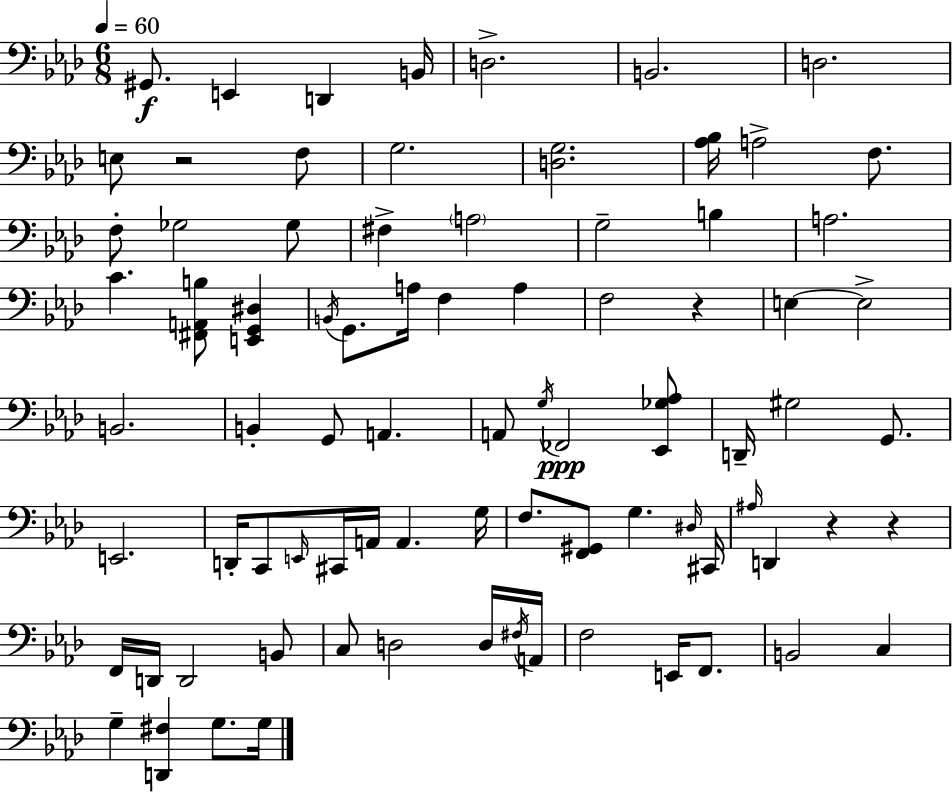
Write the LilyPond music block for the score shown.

{
  \clef bass
  \numericTimeSignature
  \time 6/8
  \key f \minor
  \tempo 4 = 60
  gis,8.\f e,4 d,4 b,16 | d2.-> | b,2. | d2. | \break e8 r2 f8 | g2. | <d g>2. | <aes bes>16 a2-> f8. | \break f8-. ges2 ges8 | fis4-> \parenthesize a2 | g2-- b4 | a2. | \break c'4. <fis, a, b>8 <e, g, dis>4 | \acciaccatura { b,16 } g,8. a16 f4 a4 | f2 r4 | e4~ e2-> | \break b,2. | b,4-. g,8 a,4. | a,8 \acciaccatura { g16 }\ppp fes,2 <ees, ges aes>8 | d,16-- gis2 g,8. | \break e,2. | d,16-. c,8 \grace { e,16 } cis,16 a,16 a,4. g16 | f8. <f, gis,>8 g4. \grace { dis16 } cis,16 | \grace { ais16 } d,4 r4 r4 | \break f,16 d,16 d,2 b,8 | c8 d2 d16 \acciaccatura { fis16 } a,16 | f2 e,16 f,8. | b,2 c4 | \break g4-- <d, fis>4 g8. g16 | \bar "|."
}